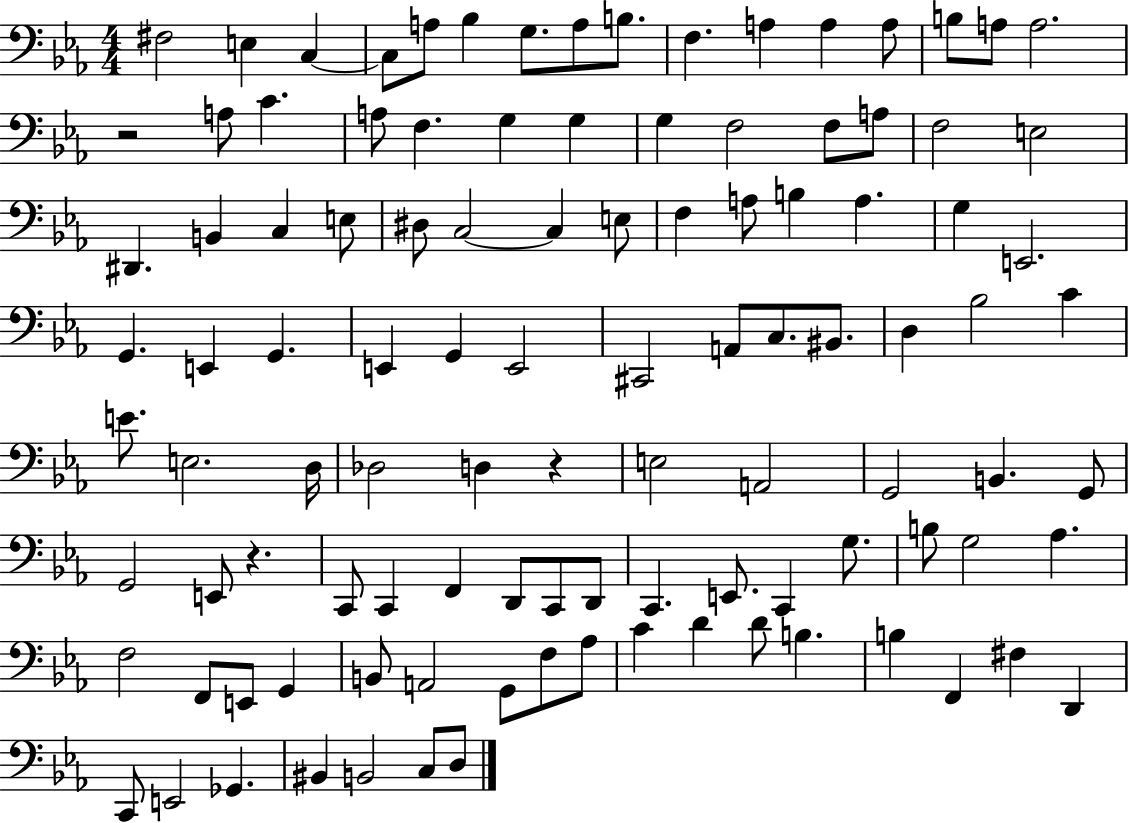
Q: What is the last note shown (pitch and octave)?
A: D3